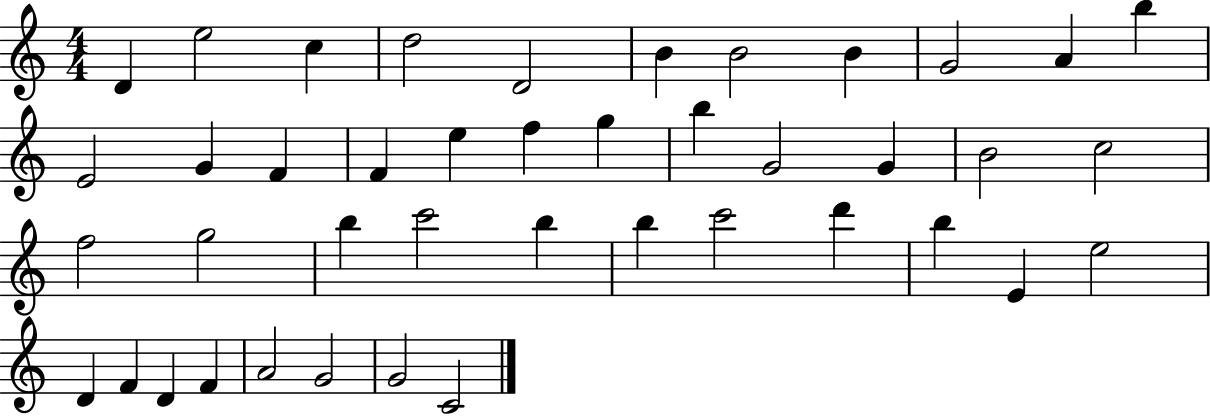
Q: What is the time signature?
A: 4/4